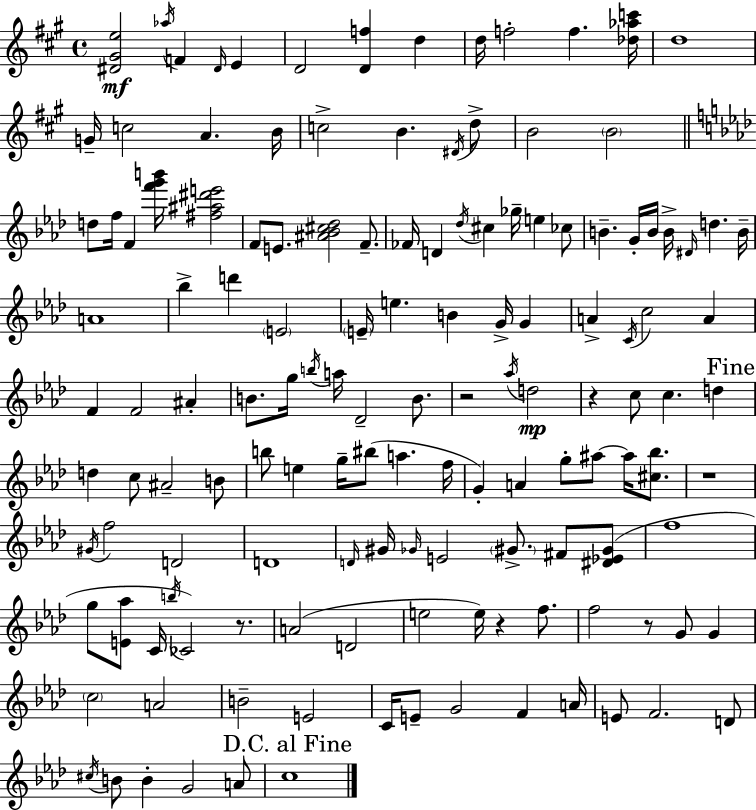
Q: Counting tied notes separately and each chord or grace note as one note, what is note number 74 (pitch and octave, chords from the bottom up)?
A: D5